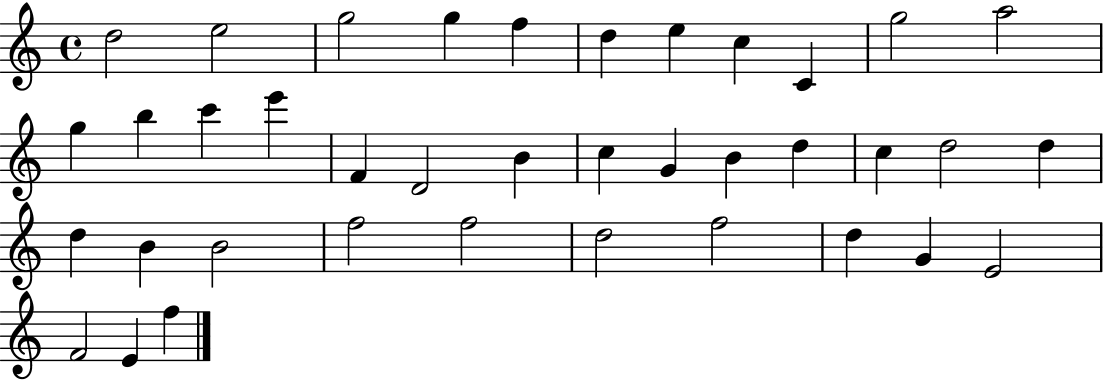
{
  \clef treble
  \time 4/4
  \defaultTimeSignature
  \key c \major
  d''2 e''2 | g''2 g''4 f''4 | d''4 e''4 c''4 c'4 | g''2 a''2 | \break g''4 b''4 c'''4 e'''4 | f'4 d'2 b'4 | c''4 g'4 b'4 d''4 | c''4 d''2 d''4 | \break d''4 b'4 b'2 | f''2 f''2 | d''2 f''2 | d''4 g'4 e'2 | \break f'2 e'4 f''4 | \bar "|."
}